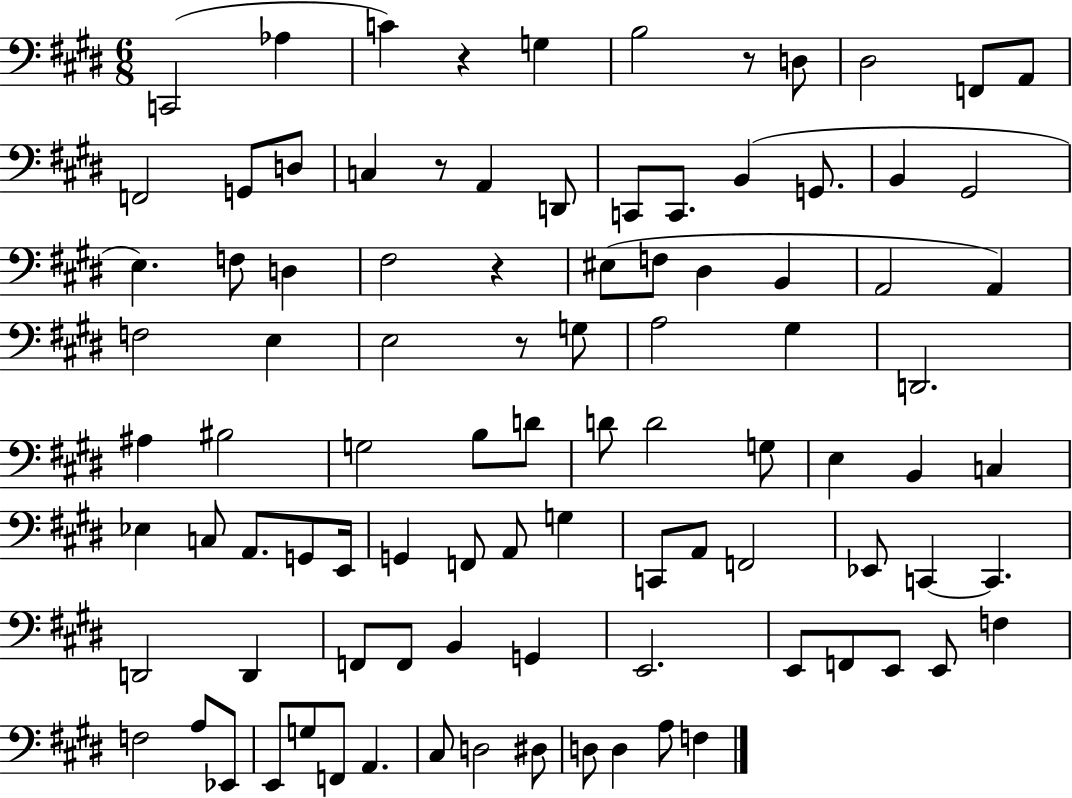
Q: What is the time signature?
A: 6/8